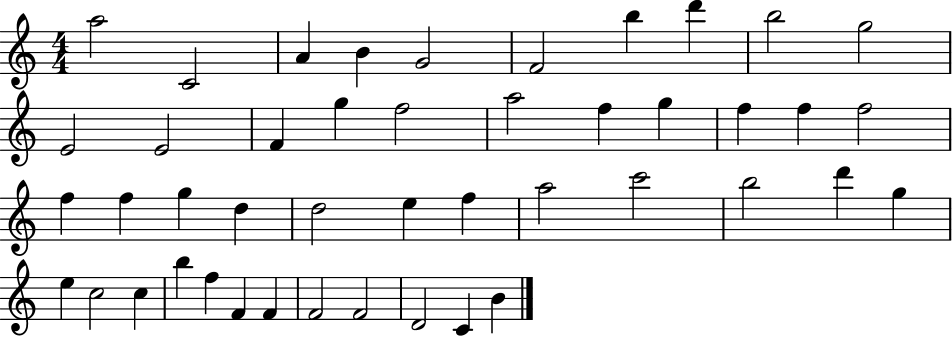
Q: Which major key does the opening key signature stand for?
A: C major